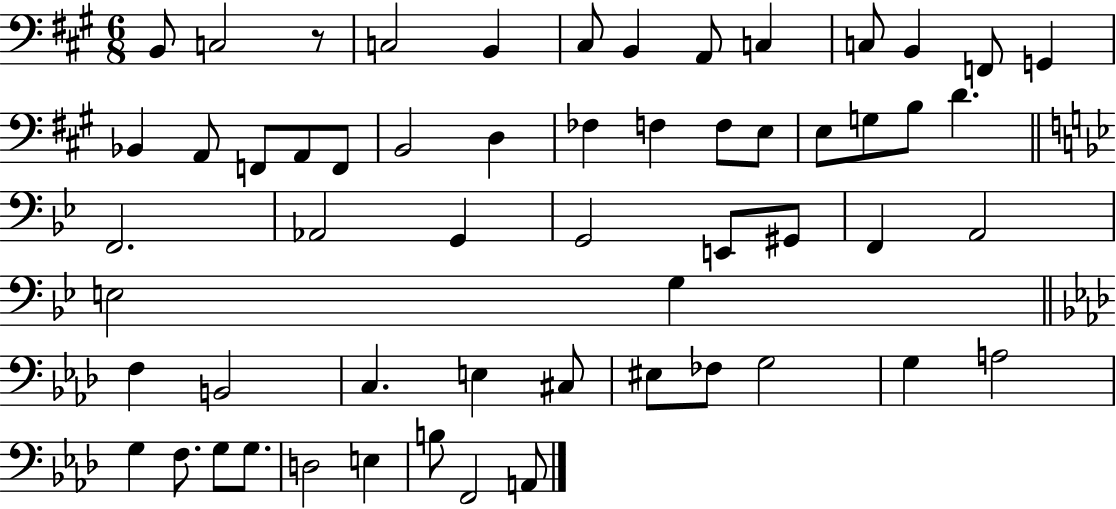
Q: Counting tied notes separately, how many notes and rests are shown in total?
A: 57